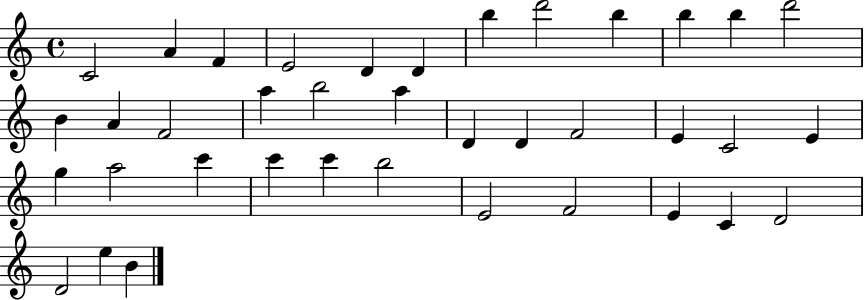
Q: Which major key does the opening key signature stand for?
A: C major